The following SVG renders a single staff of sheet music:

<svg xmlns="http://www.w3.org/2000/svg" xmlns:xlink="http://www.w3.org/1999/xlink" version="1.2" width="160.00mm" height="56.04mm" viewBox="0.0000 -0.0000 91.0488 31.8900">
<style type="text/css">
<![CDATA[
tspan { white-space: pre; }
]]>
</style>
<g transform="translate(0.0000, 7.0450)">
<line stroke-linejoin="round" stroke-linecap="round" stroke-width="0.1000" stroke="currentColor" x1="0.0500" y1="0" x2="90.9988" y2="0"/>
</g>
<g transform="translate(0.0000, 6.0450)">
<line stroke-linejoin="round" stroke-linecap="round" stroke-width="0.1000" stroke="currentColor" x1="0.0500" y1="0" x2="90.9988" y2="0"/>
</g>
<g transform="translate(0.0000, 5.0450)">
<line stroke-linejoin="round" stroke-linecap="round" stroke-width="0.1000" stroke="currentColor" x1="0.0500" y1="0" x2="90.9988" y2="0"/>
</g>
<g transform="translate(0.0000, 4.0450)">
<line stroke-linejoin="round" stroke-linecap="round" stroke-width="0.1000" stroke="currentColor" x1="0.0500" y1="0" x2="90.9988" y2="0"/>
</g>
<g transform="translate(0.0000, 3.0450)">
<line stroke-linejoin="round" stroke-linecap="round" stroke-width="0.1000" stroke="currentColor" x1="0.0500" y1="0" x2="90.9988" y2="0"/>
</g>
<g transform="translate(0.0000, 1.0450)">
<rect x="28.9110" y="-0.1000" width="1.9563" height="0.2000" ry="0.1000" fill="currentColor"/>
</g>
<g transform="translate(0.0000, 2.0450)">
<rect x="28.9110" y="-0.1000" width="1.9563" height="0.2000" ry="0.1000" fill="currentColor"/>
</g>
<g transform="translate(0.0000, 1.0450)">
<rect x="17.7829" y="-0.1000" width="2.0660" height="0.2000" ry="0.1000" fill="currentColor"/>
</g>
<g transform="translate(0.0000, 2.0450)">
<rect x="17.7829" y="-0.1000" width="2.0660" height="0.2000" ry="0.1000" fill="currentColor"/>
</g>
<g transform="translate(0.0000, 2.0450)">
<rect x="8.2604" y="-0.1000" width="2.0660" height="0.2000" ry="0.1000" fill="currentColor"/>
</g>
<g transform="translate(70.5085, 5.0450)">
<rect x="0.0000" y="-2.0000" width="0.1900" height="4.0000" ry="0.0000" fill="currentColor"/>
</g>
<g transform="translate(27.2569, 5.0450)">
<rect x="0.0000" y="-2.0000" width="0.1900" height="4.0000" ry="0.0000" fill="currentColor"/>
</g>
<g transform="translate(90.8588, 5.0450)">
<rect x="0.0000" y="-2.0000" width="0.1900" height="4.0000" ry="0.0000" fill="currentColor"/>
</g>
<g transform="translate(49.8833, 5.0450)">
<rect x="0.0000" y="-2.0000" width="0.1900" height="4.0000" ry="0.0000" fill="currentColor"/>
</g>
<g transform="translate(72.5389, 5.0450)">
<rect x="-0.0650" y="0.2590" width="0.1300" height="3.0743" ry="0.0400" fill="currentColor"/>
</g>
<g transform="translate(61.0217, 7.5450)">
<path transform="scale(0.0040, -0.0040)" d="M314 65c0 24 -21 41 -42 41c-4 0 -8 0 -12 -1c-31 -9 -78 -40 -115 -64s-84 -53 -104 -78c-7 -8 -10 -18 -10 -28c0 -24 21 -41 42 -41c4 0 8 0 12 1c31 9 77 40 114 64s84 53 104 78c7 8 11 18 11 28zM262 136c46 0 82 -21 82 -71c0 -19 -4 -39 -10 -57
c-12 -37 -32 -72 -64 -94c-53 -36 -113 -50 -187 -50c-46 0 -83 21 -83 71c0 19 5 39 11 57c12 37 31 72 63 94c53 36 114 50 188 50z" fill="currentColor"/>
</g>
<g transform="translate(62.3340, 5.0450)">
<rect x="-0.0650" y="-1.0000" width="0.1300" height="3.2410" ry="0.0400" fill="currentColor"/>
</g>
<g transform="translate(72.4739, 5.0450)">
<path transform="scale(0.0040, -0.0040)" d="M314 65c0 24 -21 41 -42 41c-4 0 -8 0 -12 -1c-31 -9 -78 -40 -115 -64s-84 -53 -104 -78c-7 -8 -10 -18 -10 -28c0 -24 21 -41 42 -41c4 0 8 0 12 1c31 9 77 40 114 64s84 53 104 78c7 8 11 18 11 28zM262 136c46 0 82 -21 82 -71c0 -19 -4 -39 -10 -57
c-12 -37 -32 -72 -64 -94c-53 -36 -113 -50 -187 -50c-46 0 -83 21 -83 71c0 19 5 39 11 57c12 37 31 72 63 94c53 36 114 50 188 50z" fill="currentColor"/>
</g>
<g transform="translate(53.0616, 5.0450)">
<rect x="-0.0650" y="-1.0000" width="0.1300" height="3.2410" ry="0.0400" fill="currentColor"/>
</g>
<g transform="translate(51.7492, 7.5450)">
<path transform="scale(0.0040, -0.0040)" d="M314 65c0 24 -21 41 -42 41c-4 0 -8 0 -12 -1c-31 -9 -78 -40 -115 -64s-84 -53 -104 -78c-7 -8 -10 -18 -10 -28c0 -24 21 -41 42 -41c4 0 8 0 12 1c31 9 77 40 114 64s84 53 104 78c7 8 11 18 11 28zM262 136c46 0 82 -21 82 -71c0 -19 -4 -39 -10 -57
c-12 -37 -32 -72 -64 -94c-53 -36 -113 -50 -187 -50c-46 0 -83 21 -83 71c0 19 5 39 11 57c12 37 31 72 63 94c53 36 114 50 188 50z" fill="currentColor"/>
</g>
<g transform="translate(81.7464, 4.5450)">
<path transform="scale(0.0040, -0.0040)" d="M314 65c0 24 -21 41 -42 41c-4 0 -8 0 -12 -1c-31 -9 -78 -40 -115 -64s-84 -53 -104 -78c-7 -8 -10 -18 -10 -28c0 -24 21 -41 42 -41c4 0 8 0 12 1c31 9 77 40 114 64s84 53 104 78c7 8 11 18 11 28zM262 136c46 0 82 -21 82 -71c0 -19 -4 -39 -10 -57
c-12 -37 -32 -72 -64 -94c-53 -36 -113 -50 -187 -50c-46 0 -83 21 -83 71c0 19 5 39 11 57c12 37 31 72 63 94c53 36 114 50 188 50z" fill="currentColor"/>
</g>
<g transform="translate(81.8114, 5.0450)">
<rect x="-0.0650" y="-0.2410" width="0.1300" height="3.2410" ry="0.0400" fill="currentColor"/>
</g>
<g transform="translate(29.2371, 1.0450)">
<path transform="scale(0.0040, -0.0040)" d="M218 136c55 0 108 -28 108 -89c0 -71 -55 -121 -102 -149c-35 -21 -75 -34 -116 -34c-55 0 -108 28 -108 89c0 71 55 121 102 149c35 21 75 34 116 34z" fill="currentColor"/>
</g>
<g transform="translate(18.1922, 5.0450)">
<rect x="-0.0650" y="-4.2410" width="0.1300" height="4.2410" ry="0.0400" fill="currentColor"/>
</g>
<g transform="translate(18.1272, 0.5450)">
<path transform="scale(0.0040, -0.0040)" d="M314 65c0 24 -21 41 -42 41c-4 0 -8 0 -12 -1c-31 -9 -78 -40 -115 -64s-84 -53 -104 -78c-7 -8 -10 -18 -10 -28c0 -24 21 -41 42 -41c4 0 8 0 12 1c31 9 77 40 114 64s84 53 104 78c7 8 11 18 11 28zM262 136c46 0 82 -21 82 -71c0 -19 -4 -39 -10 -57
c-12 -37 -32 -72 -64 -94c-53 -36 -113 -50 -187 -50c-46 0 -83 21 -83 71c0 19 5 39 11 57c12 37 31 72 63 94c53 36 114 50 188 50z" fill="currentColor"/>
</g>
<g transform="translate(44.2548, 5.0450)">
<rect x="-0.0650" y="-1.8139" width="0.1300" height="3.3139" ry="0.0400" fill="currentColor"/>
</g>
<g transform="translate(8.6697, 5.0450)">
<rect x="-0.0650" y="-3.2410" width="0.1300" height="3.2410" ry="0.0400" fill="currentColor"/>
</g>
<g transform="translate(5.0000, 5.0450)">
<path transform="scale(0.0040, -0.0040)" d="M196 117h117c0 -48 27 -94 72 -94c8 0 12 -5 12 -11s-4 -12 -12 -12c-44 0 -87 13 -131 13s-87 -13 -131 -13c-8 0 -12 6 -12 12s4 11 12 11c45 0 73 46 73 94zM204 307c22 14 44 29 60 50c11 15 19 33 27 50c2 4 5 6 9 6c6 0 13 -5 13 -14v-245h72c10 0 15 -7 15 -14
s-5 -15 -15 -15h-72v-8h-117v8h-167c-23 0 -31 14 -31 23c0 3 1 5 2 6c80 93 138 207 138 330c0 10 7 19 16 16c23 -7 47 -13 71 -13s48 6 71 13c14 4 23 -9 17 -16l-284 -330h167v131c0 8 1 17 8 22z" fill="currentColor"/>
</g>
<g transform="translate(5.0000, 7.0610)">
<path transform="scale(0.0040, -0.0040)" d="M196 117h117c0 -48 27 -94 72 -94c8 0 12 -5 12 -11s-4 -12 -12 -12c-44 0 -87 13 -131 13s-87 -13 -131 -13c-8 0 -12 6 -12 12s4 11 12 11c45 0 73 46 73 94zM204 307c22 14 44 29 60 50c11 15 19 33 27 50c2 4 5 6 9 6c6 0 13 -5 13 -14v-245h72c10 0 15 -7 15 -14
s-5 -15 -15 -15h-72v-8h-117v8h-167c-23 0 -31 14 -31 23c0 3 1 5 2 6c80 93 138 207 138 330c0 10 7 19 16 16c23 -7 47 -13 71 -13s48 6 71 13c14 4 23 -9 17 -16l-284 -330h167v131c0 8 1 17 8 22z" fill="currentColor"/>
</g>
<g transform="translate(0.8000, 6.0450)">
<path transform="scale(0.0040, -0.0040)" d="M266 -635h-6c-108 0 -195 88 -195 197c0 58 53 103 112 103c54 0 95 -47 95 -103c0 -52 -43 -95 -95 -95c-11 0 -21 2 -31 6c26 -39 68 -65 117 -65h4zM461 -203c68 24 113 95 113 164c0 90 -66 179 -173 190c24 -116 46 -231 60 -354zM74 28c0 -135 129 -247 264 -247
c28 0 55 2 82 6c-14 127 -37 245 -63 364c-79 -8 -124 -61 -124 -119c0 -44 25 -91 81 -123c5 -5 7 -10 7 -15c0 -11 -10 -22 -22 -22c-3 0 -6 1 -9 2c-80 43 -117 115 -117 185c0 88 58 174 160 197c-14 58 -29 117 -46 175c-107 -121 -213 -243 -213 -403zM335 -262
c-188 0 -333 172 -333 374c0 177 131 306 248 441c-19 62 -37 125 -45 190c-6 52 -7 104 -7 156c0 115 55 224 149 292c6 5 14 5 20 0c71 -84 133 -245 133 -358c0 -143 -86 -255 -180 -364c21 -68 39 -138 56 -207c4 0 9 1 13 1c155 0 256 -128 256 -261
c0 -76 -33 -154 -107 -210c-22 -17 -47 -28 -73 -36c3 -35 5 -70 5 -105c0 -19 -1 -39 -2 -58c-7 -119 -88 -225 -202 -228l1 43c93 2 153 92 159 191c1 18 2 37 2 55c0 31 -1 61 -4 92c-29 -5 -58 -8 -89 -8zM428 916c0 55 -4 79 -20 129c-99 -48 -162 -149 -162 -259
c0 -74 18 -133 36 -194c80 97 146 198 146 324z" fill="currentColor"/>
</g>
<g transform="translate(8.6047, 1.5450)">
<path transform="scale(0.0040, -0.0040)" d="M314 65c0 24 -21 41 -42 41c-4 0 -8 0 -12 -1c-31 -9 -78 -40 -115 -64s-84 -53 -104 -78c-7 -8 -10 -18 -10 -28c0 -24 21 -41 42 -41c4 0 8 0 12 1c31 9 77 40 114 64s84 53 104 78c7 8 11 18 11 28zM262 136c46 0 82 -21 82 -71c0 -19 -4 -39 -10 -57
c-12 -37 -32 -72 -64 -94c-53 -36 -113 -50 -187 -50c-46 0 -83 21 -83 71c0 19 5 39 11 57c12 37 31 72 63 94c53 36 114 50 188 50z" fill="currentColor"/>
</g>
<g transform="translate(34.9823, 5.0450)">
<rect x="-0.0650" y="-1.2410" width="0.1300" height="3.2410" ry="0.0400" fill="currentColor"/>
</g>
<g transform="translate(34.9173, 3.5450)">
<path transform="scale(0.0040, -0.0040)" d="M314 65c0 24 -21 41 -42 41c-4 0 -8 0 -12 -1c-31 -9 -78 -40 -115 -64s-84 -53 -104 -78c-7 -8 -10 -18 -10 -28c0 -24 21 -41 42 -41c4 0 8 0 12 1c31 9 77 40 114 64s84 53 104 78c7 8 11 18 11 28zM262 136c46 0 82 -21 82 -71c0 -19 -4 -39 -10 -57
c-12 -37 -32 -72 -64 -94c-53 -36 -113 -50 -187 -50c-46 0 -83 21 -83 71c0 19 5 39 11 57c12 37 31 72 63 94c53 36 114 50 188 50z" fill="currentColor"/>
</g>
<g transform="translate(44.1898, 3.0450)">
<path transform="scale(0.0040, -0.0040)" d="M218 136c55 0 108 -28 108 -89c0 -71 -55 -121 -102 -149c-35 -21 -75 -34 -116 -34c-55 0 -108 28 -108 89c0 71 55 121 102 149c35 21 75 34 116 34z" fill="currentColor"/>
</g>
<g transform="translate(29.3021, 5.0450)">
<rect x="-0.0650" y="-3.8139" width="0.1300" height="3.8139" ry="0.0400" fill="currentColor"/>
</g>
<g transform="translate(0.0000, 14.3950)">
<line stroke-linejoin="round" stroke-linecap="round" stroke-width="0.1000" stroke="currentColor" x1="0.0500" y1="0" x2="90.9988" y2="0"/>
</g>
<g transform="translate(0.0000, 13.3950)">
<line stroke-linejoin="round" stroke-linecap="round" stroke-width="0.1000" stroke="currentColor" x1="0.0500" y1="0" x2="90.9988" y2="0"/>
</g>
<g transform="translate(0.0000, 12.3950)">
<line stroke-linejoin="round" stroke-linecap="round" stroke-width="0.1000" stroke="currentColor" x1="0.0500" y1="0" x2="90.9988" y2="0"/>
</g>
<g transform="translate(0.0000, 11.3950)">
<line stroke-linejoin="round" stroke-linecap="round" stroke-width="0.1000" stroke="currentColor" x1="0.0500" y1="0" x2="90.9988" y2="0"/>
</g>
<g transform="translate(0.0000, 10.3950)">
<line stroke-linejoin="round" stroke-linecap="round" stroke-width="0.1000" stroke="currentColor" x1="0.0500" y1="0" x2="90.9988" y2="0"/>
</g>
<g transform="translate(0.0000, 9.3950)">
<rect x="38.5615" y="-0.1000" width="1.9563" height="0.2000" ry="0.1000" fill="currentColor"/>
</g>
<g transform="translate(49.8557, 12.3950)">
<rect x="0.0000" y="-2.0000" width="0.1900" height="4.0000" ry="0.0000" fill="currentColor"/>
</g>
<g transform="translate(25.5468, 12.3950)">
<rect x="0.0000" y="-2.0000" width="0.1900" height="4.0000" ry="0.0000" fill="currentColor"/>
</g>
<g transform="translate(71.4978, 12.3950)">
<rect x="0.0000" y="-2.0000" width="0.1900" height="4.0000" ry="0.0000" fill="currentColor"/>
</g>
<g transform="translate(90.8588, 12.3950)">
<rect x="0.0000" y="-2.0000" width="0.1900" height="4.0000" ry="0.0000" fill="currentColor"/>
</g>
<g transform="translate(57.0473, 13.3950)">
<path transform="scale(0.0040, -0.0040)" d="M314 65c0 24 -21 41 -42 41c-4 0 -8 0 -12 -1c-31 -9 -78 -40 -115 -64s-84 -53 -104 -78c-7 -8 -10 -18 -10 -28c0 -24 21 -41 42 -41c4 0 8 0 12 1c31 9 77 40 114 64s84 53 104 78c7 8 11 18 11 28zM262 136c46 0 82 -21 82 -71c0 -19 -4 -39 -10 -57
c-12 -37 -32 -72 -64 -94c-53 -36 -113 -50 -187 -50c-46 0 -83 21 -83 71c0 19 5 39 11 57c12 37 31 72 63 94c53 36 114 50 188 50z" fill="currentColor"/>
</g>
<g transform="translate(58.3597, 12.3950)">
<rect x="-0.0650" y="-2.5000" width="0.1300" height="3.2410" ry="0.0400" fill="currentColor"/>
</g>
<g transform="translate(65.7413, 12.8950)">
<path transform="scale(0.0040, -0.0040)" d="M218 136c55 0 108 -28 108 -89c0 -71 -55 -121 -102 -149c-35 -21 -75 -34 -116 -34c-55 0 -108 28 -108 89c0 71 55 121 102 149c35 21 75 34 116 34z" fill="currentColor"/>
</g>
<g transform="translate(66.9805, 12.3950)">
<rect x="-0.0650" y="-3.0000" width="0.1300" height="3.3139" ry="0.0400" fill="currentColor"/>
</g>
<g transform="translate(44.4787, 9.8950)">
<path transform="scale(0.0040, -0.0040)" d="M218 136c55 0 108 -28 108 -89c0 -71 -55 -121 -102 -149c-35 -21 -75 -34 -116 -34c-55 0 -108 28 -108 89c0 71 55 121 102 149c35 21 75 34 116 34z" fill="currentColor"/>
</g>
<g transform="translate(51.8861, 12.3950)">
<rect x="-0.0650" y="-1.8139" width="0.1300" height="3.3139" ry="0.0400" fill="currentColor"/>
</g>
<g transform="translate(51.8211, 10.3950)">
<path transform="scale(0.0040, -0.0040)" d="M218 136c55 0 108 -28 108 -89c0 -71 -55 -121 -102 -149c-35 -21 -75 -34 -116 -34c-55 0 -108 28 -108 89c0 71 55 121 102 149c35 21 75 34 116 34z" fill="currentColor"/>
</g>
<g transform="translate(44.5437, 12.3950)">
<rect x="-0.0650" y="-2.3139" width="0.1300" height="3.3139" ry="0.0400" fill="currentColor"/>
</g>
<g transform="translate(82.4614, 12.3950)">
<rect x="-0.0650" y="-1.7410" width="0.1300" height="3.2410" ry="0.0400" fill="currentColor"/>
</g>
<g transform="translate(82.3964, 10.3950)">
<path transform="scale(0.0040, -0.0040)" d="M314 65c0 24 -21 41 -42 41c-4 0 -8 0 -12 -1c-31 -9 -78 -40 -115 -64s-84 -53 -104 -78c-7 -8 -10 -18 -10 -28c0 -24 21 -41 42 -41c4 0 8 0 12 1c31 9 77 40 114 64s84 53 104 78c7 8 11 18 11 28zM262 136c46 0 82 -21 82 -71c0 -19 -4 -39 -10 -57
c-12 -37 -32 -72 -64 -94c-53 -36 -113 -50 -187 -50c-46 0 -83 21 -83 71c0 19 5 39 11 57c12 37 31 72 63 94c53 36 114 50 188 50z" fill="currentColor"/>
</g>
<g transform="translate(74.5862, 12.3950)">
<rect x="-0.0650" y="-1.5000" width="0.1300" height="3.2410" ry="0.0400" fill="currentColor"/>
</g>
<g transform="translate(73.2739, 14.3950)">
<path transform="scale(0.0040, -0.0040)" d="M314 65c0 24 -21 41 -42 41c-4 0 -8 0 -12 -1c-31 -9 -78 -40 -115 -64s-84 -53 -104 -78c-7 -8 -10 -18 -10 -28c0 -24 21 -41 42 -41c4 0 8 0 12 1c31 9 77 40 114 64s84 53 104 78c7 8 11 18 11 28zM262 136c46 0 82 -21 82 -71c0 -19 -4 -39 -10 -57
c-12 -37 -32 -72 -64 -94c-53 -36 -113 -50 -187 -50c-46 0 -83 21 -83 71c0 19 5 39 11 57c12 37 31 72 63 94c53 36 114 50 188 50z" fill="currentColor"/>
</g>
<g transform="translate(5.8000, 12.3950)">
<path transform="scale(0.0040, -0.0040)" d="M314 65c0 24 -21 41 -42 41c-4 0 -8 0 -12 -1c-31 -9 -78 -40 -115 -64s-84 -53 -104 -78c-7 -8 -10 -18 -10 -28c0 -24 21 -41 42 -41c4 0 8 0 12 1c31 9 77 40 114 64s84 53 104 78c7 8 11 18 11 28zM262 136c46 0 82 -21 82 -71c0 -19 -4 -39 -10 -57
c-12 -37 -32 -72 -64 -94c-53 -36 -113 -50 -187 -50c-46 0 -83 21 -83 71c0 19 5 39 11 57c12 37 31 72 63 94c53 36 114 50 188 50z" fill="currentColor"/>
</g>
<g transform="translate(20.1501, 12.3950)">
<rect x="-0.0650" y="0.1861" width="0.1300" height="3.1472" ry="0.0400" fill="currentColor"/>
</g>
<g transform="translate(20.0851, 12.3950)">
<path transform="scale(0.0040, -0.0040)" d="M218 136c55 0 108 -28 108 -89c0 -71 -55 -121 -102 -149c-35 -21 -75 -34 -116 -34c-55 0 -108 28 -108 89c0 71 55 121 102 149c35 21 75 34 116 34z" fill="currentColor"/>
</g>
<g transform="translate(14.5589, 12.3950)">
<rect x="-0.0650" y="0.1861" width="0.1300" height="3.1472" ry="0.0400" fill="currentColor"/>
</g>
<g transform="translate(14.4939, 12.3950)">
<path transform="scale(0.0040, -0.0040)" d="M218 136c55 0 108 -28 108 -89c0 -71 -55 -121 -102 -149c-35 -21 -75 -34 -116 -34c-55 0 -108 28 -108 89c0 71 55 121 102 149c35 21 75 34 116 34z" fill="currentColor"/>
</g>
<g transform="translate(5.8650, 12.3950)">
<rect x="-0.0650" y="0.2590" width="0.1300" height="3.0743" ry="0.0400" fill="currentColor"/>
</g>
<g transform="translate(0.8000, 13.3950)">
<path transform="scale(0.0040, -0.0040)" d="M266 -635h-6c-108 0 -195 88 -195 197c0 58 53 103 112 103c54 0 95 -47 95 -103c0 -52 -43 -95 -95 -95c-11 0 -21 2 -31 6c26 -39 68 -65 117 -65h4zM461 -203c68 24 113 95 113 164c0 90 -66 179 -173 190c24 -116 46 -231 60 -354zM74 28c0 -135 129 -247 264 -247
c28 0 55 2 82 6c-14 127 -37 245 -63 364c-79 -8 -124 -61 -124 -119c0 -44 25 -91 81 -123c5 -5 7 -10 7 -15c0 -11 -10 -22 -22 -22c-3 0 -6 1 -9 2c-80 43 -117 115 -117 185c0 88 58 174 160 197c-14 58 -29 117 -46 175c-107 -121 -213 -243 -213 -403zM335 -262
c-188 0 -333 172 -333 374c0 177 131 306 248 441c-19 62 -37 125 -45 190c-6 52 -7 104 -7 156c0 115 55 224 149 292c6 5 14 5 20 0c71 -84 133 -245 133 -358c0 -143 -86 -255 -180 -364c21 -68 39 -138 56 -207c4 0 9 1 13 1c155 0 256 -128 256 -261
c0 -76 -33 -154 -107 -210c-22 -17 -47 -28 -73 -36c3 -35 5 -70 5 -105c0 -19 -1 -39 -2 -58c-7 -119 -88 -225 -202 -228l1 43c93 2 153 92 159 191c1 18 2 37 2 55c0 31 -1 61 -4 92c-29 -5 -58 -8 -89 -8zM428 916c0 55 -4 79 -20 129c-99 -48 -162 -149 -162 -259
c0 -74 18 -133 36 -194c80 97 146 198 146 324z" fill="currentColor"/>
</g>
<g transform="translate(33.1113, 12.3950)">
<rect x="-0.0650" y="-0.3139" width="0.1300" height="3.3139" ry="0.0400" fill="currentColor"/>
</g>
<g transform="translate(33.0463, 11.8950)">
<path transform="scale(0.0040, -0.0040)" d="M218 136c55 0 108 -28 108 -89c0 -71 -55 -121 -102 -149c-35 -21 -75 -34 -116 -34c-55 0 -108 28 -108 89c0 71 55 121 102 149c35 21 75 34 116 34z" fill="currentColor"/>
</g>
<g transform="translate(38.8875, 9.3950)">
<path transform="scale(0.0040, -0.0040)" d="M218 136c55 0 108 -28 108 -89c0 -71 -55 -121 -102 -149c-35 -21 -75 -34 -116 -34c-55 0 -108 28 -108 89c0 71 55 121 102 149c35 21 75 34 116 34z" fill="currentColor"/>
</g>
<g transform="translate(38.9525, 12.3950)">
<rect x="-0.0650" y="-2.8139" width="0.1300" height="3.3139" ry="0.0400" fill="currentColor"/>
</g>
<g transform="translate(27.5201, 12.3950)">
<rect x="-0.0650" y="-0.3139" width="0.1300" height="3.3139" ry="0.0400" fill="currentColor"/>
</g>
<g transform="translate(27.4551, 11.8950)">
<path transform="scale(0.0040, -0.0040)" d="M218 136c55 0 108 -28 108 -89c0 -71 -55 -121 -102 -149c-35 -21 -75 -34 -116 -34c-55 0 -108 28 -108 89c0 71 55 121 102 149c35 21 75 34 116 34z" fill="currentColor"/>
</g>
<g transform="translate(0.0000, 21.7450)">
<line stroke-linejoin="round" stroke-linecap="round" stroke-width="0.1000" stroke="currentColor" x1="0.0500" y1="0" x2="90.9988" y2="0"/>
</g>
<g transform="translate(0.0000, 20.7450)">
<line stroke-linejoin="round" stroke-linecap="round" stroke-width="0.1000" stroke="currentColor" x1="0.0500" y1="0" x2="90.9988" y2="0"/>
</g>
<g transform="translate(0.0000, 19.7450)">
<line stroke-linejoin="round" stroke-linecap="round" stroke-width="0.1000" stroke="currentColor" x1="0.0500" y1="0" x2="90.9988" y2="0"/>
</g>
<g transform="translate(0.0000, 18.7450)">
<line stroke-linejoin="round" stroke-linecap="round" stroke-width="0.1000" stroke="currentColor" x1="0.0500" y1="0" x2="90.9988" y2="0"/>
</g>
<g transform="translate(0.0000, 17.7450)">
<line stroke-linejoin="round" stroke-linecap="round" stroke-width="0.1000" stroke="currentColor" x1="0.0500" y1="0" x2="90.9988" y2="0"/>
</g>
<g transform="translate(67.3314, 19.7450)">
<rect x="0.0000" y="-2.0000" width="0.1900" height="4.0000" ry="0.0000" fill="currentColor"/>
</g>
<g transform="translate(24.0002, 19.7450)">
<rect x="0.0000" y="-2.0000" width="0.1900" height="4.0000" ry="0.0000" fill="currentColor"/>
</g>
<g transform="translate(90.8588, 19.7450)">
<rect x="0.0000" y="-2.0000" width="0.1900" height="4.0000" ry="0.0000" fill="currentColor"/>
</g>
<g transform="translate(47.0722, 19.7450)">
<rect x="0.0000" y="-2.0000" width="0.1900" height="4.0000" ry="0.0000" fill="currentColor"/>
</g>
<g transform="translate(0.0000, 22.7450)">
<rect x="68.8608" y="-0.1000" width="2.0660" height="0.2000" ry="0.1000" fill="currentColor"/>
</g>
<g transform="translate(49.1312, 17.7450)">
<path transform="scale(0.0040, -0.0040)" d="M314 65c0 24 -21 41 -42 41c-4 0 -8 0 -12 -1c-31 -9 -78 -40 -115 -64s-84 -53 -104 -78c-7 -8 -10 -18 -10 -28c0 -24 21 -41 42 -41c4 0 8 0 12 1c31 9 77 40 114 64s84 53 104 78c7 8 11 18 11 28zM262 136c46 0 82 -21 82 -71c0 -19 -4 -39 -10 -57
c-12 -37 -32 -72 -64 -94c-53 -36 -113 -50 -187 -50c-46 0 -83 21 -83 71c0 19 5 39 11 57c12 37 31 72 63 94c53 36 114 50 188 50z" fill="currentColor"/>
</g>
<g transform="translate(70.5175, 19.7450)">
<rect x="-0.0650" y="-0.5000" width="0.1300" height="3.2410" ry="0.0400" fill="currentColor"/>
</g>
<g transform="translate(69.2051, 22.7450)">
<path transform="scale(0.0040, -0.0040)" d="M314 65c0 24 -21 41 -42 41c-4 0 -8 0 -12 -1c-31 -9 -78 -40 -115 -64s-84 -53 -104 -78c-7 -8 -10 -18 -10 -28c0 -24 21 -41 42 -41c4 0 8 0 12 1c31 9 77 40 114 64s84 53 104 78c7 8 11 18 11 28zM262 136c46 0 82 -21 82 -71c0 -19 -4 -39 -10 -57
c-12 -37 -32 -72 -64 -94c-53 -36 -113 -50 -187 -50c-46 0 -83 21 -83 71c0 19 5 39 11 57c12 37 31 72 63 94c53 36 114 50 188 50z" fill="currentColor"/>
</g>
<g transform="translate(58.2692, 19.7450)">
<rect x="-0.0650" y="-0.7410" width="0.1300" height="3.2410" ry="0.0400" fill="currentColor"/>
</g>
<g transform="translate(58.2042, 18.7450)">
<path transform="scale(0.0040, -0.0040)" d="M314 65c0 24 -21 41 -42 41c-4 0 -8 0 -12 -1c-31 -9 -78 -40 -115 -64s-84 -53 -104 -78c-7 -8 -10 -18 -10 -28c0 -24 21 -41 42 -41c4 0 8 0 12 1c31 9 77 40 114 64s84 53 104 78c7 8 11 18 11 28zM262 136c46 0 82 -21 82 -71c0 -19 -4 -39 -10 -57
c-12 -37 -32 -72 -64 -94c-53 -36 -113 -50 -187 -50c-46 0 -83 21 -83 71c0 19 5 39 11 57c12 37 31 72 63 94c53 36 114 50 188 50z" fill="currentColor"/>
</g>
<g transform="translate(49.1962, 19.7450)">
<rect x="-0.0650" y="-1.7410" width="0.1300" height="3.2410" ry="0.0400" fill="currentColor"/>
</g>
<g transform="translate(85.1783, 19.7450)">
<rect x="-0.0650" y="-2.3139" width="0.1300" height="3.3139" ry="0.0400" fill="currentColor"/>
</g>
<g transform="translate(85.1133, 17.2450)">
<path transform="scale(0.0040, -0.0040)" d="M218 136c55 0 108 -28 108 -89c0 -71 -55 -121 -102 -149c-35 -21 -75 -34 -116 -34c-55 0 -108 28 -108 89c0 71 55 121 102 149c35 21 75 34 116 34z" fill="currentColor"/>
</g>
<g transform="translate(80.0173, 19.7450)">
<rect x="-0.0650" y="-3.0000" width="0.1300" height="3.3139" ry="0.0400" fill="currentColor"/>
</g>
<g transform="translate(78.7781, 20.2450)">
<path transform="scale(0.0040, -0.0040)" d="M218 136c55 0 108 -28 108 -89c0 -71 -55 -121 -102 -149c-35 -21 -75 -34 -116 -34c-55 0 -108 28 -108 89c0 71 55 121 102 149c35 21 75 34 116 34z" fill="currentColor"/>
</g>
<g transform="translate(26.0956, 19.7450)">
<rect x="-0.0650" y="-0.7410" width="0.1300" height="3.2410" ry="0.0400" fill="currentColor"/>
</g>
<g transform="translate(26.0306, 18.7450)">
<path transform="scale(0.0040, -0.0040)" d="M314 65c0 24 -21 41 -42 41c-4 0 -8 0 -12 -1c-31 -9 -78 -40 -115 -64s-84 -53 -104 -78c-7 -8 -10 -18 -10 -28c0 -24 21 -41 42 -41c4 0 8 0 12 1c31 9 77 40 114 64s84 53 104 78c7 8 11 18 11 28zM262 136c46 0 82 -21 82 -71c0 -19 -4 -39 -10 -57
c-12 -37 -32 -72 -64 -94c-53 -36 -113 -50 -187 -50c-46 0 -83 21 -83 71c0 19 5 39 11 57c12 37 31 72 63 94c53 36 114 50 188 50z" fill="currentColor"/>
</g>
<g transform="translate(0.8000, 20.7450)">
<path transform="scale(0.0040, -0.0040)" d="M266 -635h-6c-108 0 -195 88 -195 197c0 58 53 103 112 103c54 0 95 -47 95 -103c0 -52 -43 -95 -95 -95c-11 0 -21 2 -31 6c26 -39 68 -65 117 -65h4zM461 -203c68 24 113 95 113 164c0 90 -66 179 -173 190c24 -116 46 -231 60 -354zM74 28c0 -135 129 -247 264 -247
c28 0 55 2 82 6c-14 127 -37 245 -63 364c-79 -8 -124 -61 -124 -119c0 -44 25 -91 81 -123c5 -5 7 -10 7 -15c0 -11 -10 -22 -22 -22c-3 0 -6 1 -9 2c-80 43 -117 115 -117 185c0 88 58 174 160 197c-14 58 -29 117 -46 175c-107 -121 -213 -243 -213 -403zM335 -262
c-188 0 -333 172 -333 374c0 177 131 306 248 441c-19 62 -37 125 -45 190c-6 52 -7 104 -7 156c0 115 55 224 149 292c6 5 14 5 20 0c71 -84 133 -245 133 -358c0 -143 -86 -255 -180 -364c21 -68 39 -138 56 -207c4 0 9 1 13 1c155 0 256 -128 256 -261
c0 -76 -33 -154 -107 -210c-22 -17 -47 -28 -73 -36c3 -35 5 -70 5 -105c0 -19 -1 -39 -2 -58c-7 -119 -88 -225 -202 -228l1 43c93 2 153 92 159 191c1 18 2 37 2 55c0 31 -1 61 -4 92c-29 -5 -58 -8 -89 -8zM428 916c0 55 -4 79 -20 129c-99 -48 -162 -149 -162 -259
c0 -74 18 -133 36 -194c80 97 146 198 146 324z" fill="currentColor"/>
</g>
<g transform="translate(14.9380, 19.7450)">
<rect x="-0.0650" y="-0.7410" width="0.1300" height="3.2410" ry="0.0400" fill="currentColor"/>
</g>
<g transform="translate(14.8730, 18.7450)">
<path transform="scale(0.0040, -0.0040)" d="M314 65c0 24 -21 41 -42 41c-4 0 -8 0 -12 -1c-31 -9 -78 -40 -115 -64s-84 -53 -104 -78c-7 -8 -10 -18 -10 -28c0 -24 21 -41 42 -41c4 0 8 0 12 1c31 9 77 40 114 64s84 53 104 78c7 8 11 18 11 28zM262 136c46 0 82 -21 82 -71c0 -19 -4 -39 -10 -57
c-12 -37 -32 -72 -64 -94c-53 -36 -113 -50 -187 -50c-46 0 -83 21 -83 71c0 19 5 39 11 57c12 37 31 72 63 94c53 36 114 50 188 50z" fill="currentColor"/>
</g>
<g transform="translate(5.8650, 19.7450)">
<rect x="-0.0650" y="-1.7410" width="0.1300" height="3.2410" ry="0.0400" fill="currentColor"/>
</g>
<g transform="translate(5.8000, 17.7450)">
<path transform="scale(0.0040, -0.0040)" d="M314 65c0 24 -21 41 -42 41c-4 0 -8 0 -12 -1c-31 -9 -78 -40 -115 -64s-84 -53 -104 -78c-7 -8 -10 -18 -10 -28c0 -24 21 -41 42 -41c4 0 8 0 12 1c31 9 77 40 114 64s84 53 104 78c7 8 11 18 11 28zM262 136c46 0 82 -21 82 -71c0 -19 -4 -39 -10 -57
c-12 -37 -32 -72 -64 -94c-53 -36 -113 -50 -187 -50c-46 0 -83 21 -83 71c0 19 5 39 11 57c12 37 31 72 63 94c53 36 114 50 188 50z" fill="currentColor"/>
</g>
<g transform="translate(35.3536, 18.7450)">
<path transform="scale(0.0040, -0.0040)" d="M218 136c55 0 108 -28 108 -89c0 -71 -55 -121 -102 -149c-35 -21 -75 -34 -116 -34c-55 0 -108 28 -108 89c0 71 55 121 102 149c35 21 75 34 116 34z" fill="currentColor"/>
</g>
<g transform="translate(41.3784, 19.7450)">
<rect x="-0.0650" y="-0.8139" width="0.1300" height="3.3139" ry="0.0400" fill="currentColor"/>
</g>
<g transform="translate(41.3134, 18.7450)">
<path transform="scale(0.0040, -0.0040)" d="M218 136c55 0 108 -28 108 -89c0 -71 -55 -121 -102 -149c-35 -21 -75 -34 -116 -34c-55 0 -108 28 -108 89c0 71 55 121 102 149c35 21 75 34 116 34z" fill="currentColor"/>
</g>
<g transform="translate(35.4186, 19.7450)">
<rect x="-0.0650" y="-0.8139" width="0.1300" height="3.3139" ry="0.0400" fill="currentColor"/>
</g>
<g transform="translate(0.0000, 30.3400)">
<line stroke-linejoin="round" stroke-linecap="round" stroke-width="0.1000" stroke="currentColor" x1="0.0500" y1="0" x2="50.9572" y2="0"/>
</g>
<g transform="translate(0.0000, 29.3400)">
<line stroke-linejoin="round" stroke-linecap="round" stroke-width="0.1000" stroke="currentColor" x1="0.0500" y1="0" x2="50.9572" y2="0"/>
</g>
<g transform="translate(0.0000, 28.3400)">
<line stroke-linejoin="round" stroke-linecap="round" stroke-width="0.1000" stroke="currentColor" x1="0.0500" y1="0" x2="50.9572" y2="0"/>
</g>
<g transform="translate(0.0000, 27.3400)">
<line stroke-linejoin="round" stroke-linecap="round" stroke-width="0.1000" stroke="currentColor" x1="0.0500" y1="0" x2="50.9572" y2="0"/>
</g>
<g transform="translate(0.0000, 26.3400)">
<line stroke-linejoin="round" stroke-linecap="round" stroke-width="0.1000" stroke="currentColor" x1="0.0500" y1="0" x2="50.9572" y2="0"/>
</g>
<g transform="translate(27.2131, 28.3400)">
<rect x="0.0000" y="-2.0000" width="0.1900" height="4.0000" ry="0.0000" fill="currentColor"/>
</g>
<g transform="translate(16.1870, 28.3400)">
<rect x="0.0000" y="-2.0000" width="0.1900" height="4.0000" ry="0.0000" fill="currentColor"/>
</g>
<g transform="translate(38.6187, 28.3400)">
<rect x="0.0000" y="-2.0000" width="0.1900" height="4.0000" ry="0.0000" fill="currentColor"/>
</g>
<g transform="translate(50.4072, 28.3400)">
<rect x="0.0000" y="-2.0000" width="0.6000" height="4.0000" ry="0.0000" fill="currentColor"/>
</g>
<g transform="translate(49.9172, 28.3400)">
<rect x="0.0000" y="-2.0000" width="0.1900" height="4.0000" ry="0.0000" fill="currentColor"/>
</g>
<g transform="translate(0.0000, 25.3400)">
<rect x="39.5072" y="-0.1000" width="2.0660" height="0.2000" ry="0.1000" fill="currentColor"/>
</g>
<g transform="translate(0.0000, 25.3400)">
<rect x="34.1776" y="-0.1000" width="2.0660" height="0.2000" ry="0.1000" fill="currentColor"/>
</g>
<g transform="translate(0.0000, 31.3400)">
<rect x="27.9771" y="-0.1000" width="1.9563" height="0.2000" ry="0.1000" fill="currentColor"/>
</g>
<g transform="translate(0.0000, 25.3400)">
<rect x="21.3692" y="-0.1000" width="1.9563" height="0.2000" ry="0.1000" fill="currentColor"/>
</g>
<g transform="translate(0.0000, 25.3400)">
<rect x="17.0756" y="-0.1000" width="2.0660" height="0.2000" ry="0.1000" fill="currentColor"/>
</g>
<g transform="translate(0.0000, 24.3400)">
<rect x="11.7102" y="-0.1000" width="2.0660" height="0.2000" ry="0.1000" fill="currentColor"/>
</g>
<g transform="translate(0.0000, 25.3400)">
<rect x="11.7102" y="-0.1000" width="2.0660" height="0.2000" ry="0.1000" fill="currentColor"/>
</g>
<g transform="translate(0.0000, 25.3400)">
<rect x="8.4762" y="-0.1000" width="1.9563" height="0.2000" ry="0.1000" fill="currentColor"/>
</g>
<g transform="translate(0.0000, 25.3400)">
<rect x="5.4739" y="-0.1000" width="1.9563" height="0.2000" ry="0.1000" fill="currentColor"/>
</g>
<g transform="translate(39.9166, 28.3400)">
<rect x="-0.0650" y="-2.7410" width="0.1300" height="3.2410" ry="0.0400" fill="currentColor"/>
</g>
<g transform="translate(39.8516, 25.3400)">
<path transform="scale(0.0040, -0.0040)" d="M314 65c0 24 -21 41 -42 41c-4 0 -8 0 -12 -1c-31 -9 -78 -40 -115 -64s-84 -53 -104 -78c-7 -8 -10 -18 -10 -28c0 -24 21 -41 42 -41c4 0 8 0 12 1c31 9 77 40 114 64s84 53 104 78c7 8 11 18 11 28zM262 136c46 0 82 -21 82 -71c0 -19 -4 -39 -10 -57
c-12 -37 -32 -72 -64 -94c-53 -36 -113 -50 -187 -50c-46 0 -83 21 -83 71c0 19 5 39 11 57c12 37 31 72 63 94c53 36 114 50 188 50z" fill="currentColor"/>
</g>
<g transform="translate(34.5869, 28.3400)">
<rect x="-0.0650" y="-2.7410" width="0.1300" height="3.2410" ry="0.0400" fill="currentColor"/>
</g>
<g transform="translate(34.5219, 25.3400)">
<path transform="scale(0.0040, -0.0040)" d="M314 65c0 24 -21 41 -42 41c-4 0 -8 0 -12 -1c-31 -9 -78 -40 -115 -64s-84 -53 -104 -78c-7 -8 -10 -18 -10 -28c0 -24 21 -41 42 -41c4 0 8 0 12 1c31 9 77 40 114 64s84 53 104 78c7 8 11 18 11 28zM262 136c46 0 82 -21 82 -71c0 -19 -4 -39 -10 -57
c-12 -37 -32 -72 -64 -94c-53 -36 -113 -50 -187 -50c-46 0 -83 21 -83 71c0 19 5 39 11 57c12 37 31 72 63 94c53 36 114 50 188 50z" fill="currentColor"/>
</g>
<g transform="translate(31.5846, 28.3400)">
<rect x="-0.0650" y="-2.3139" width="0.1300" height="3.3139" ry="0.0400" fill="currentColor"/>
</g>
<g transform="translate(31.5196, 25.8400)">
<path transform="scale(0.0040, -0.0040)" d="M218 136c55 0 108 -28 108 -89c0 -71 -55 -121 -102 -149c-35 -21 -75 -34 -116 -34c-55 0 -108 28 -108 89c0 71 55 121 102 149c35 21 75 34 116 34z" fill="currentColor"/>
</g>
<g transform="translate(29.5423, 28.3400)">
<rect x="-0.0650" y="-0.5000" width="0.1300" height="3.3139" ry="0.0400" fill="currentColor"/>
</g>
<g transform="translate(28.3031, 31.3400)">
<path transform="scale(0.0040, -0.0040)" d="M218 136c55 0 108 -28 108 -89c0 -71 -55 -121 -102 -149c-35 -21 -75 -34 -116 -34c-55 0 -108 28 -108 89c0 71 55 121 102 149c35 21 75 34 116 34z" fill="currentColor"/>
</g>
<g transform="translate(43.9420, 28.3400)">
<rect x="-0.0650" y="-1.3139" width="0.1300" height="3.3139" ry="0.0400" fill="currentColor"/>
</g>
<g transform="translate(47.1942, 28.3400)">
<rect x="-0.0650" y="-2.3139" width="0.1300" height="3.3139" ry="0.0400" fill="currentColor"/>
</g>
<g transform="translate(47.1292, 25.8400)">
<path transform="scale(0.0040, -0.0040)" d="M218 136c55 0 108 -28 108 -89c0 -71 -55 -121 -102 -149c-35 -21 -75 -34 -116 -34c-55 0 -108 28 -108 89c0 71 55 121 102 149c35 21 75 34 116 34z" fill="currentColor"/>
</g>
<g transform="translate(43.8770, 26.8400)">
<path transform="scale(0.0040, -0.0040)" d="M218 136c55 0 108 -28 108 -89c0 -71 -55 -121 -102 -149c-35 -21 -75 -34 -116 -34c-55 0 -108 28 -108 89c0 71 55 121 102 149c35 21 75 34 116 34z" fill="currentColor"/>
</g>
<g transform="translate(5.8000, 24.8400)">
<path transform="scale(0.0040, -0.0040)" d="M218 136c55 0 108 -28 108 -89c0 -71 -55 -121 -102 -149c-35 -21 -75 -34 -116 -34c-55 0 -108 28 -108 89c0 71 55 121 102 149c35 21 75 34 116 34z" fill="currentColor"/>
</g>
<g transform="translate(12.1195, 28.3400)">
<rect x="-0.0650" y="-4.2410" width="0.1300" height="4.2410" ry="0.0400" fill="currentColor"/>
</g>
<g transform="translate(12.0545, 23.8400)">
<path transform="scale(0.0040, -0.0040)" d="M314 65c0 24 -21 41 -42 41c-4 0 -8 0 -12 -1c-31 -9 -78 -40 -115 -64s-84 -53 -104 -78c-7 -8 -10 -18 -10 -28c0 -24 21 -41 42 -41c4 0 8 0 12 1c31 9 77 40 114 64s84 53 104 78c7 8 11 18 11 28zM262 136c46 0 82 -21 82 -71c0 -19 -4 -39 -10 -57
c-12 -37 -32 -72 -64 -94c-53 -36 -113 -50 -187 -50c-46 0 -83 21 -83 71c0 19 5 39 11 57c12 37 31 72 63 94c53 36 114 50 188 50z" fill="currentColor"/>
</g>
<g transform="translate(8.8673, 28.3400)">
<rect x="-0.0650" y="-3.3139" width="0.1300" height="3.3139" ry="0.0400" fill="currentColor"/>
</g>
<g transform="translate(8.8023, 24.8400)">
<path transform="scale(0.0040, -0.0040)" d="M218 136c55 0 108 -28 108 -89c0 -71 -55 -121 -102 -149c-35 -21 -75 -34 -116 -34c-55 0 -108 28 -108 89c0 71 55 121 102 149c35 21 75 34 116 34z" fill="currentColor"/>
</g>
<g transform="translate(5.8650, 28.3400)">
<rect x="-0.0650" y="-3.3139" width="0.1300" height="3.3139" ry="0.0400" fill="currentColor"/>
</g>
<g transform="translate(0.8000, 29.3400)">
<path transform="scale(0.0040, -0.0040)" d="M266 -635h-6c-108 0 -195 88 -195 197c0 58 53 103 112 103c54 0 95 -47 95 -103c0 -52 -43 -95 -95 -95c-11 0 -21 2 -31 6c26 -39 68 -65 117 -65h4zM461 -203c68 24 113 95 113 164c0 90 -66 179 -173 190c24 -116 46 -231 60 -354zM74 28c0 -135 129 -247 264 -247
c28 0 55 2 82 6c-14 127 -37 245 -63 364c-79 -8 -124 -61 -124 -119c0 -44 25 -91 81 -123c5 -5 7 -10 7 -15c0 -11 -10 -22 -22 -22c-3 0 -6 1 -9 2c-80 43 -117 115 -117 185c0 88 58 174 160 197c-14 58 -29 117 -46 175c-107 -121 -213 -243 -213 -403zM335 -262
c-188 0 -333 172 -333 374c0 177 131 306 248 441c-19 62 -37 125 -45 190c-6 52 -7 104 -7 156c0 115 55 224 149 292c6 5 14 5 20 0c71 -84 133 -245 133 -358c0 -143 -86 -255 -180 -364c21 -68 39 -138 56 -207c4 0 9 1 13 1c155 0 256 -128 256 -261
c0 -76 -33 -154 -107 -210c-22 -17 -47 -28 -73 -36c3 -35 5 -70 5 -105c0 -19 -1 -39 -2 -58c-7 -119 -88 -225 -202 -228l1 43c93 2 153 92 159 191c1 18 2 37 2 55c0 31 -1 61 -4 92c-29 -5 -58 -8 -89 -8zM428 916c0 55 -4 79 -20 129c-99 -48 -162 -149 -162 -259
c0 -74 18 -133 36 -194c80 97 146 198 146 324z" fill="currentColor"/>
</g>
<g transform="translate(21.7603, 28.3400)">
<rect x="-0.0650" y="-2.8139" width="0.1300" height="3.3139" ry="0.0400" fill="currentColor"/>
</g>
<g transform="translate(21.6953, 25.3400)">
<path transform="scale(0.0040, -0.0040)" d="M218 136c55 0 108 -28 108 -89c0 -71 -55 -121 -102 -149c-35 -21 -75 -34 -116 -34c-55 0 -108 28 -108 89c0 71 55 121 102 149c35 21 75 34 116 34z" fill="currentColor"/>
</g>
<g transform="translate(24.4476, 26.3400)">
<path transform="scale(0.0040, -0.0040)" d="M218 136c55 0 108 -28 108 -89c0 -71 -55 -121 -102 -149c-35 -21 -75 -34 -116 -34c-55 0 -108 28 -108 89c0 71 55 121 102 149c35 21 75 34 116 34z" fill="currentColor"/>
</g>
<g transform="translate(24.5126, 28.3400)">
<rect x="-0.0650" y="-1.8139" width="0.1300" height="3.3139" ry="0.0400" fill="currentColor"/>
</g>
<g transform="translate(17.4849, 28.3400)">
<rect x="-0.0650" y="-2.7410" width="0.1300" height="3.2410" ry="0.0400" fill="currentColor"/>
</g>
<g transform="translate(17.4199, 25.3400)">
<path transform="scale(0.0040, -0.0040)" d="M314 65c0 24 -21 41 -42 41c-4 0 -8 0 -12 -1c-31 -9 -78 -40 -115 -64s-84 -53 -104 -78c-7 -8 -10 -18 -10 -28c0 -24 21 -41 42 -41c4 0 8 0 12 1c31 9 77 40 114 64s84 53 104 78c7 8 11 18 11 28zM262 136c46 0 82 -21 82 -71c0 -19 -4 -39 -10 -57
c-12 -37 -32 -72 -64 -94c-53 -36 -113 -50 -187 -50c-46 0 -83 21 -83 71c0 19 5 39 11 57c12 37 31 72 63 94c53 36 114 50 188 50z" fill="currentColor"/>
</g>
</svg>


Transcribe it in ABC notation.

X:1
T:
M:4/4
L:1/8
K:C
b4 d'4 | c'2 e4 f2 | D4 D4 | B4 c4 |
B4 B2 B2 | c2 c2 a2 g2 | f2 G4 A2 | E4 f4 |
f4 d4 | d4 d2 d2 | f4 d4 | C4 A2 g2 |
b2 b2 d'4 | a4 a2 f2 | C2 g2 a4 | a4 e2 g2 |]